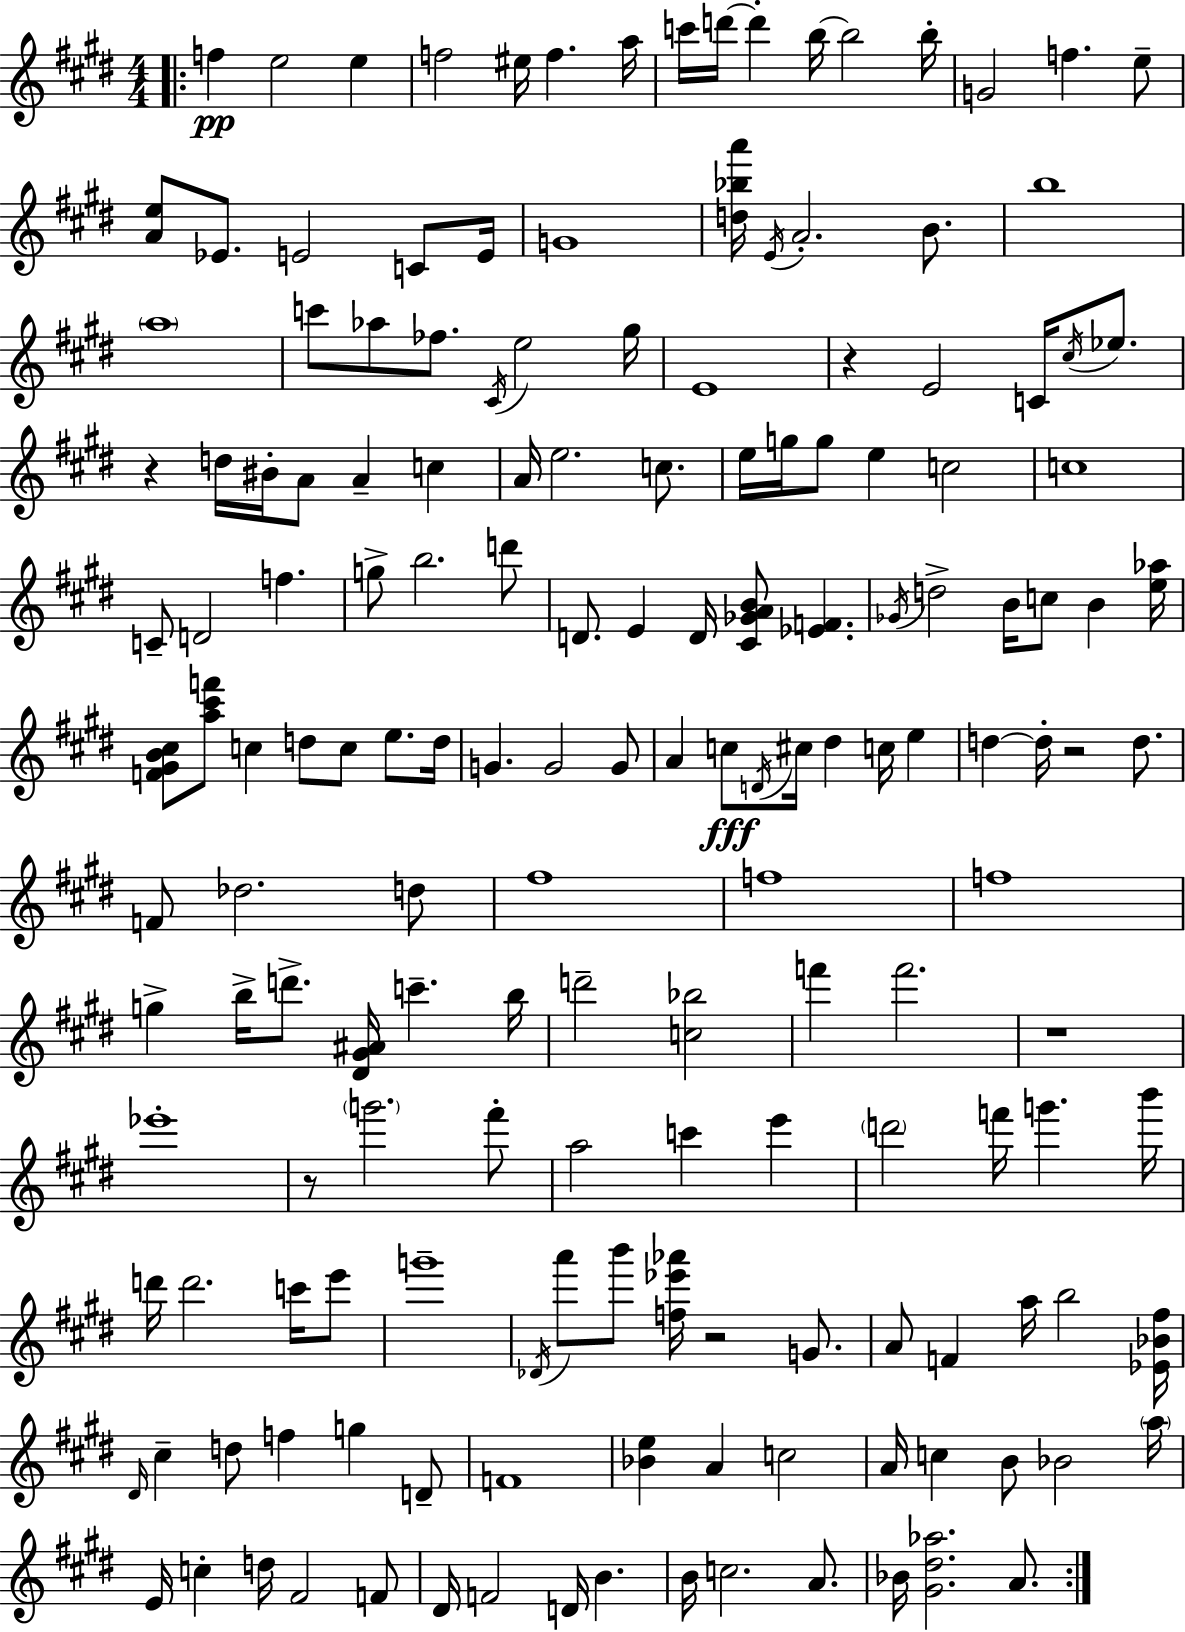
{
  \clef treble
  \numericTimeSignature
  \time 4/4
  \key e \major
  \repeat volta 2 { \bar ".|:" f''4\pp e''2 e''4 | f''2 eis''16 f''4. a''16 | c'''16 d'''16~ d'''4-. b''16~ b''2 b''16-. | g'2 f''4. e''8-- | \break <a' e''>8 ees'8. e'2 c'8 e'16 | g'1 | <d'' bes'' a'''>16 \acciaccatura { e'16 } a'2.-. b'8. | b''1 | \break \parenthesize a''1 | c'''8 aes''8 fes''8. \acciaccatura { cis'16 } e''2 gis''16 | e'1 | r4 e'2 c'16 \acciaccatura { cis''16 } ees''8. | \break r4 d''16 bis'16-. a'8 a'4-- c''4 | a'16 e''2. c''8. | e''16 g''16 g''8 e''4 c''2 | c''1 | \break c'8-- d'2 f''4. | g''8-> b''2. d'''8 | d'8. e'4 d'16 <cis' ges' a' b'>8 <ees' f'>4. | \acciaccatura { ges'16 } d''2-> b'16 c''8 b'4 <e'' aes''>16 | \break <f' gis' b' cis''>8 <a'' cis''' f'''>8 c''4 d''8 c''8 e''8. d''16 | g'4. g'2 g'8 | a'4 c''8\fff \acciaccatura { d'16 } cis''16 dis''4 c''16 e''4 | d''4~ d''16-. r2 d''8. | \break f'8 des''2. d''8 | fis''1 | f''1 | f''1 | \break g''4-> b''16-> d'''8.-> <dis' gis' ais'>16 c'''4.-- b''16 | d'''2-- <c'' bes''>2 | f'''4 f'''2. | r1 | \break ees'''1-. | r8 \parenthesize g'''2. fis'''8-. | a''2 c'''4 e'''4 | \parenthesize d'''2 f'''16 g'''4. b'''16 | \break d'''16 d'''2. c'''16 e'''8 | g'''1-- | \acciaccatura { des'16 } a'''8 b'''8 <f'' ees''' aes'''>16 r2 g'8. | a'8 f'4 a''16 b''2 <ees' bes' fis''>16 | \break \grace { dis'16 } cis''4-- d''8 f''4 g''4 d'8-- | f'1 | <bes' e''>4 a'4 c''2 | a'16 c''4 b'8 bes'2 \parenthesize a''16 | \break e'16 c''4-. d''16 fis'2 f'8 | dis'16 f'2 d'16 b'4. | b'16 c''2. a'8. | bes'16 <gis' dis'' aes''>2. a'8. | \break }
}